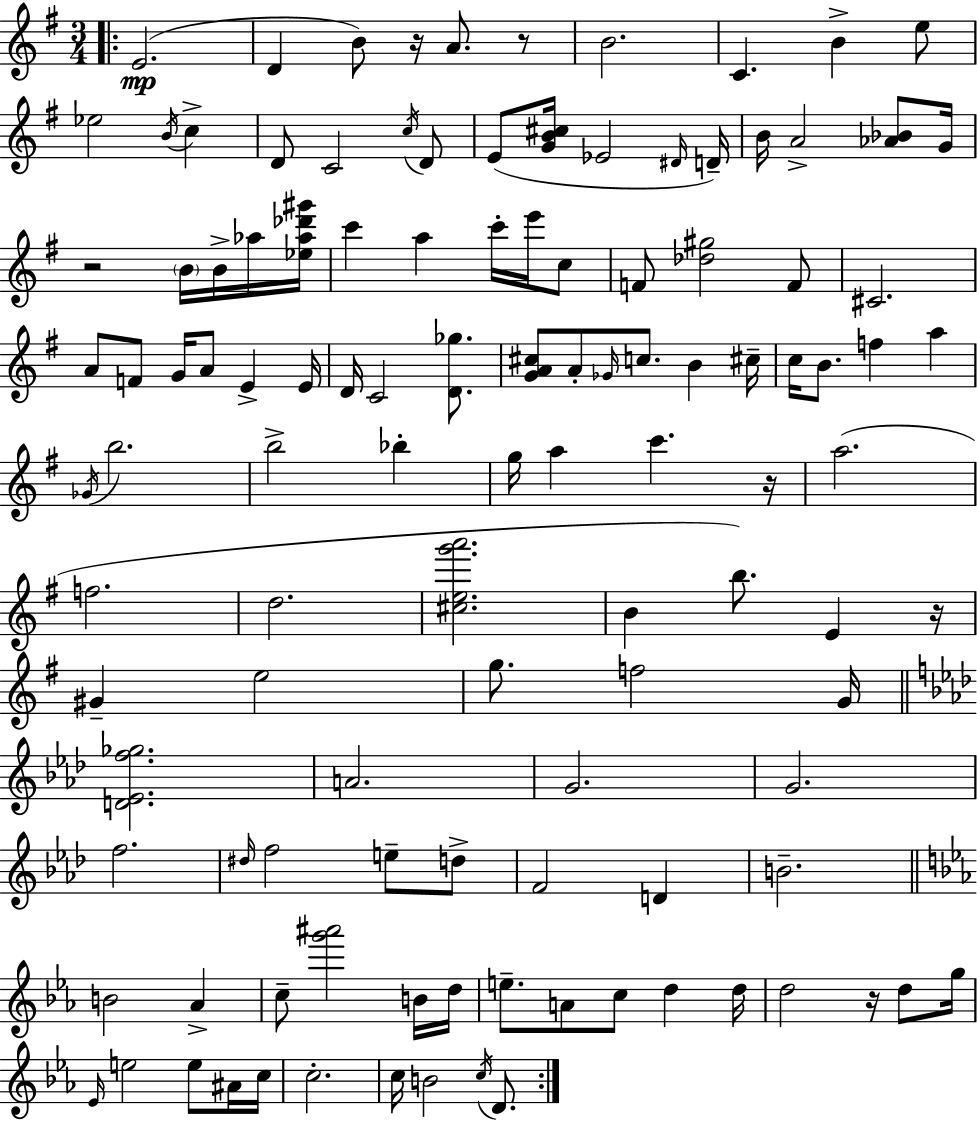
E4/h. D4/q B4/e R/s A4/e. R/e B4/h. C4/q. B4/q E5/e Eb5/h {B4/s} C5/q D4/e C4/h {C5/s} D4/e E4/e [G4,B4,C#5]/s Eb4/h {D#4/s} D4/s B4/s A4/h [Ab4,Bb4]/e G4/s R/h B4/s B4/s Ab5/s [Eb5,Ab5,Db6,G#6]/s C6/q A5/q C6/s E6/s C5/e F4/e [Db5,G#5]/h F4/e C#4/h. A4/e F4/e G4/s A4/e E4/q E4/s D4/s C4/h [D4,Gb5]/e. [G4,A4,C#5]/e A4/e {Gb4/s} C5/e. B4/q C#5/s C5/s B4/e. F5/q A5/q {Gb4/s} B5/h. B5/h Bb5/q G5/s A5/q C6/q. R/s A5/h. F5/h. D5/h. [C#5,E5,G6,A6]/h. B4/q B5/e. E4/q R/s G#4/q E5/h G5/e. F5/h G4/s [D4,Eb4,F5,Gb5]/h. A4/h. G4/h. G4/h. F5/h. {D#5/s} F5/h E5/e D5/e F4/h D4/q B4/h. B4/h Ab4/q C5/e [G6,A#6]/h B4/s D5/s E5/e. A4/e C5/e D5/q D5/s D5/h R/s D5/e G5/s {Eb4/s} E5/h E5/e A#4/s C5/s C5/h. C5/s B4/h {C5/s} D4/e.